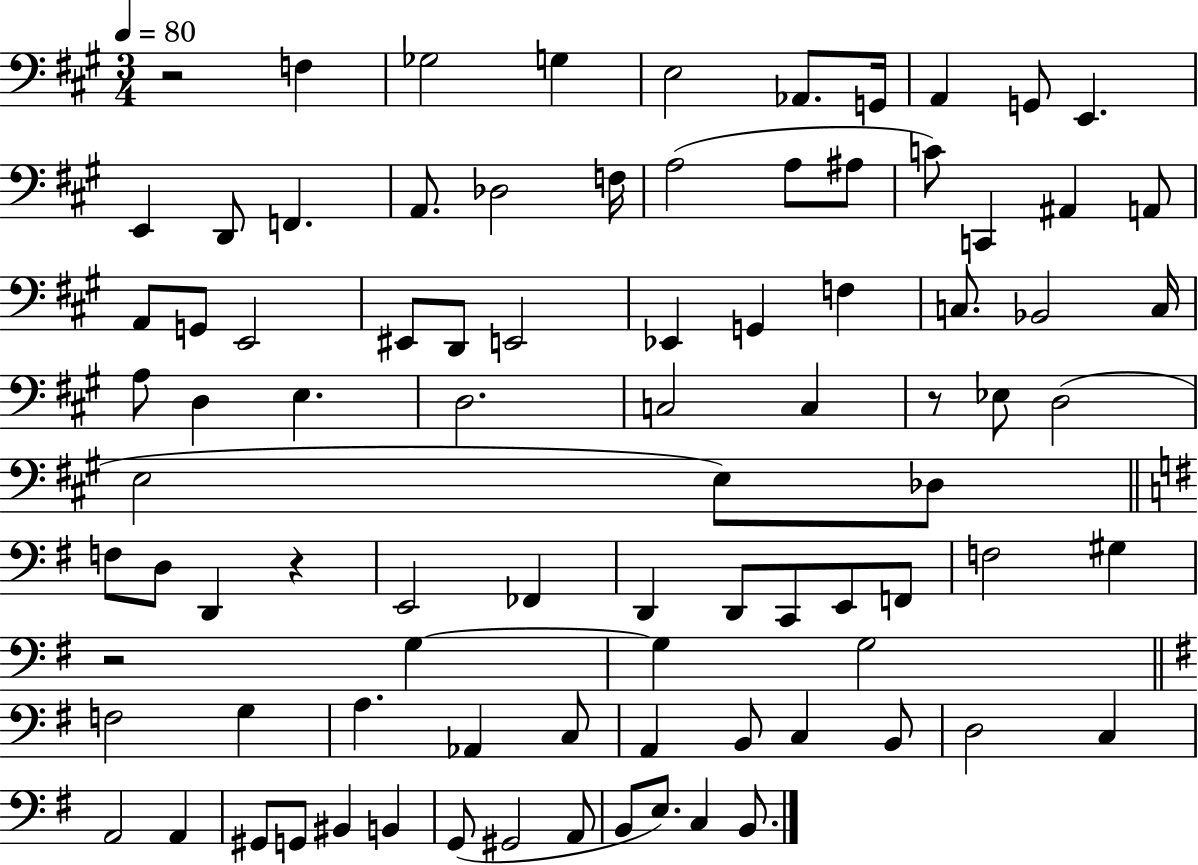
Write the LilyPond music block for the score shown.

{
  \clef bass
  \numericTimeSignature
  \time 3/4
  \key a \major
  \tempo 4 = 80
  r2 f4 | ges2 g4 | e2 aes,8. g,16 | a,4 g,8 e,4. | \break e,4 d,8 f,4. | a,8. des2 f16 | a2( a8 ais8 | c'8) c,4 ais,4 a,8 | \break a,8 g,8 e,2 | eis,8 d,8 e,2 | ees,4 g,4 f4 | c8. bes,2 c16 | \break a8 d4 e4. | d2. | c2 c4 | r8 ees8 d2( | \break e2 e8) des8 | \bar "||" \break \key g \major f8 d8 d,4 r4 | e,2 fes,4 | d,4 d,8 c,8 e,8 f,8 | f2 gis4 | \break r2 g4~ | g4 g2 | \bar "||" \break \key g \major f2 g4 | a4. aes,4 c8 | a,4 b,8 c4 b,8 | d2 c4 | \break a,2 a,4 | gis,8 g,8 bis,4 b,4 | g,8( gis,2 a,8 | b,8 e8.) c4 b,8. | \break \bar "|."
}